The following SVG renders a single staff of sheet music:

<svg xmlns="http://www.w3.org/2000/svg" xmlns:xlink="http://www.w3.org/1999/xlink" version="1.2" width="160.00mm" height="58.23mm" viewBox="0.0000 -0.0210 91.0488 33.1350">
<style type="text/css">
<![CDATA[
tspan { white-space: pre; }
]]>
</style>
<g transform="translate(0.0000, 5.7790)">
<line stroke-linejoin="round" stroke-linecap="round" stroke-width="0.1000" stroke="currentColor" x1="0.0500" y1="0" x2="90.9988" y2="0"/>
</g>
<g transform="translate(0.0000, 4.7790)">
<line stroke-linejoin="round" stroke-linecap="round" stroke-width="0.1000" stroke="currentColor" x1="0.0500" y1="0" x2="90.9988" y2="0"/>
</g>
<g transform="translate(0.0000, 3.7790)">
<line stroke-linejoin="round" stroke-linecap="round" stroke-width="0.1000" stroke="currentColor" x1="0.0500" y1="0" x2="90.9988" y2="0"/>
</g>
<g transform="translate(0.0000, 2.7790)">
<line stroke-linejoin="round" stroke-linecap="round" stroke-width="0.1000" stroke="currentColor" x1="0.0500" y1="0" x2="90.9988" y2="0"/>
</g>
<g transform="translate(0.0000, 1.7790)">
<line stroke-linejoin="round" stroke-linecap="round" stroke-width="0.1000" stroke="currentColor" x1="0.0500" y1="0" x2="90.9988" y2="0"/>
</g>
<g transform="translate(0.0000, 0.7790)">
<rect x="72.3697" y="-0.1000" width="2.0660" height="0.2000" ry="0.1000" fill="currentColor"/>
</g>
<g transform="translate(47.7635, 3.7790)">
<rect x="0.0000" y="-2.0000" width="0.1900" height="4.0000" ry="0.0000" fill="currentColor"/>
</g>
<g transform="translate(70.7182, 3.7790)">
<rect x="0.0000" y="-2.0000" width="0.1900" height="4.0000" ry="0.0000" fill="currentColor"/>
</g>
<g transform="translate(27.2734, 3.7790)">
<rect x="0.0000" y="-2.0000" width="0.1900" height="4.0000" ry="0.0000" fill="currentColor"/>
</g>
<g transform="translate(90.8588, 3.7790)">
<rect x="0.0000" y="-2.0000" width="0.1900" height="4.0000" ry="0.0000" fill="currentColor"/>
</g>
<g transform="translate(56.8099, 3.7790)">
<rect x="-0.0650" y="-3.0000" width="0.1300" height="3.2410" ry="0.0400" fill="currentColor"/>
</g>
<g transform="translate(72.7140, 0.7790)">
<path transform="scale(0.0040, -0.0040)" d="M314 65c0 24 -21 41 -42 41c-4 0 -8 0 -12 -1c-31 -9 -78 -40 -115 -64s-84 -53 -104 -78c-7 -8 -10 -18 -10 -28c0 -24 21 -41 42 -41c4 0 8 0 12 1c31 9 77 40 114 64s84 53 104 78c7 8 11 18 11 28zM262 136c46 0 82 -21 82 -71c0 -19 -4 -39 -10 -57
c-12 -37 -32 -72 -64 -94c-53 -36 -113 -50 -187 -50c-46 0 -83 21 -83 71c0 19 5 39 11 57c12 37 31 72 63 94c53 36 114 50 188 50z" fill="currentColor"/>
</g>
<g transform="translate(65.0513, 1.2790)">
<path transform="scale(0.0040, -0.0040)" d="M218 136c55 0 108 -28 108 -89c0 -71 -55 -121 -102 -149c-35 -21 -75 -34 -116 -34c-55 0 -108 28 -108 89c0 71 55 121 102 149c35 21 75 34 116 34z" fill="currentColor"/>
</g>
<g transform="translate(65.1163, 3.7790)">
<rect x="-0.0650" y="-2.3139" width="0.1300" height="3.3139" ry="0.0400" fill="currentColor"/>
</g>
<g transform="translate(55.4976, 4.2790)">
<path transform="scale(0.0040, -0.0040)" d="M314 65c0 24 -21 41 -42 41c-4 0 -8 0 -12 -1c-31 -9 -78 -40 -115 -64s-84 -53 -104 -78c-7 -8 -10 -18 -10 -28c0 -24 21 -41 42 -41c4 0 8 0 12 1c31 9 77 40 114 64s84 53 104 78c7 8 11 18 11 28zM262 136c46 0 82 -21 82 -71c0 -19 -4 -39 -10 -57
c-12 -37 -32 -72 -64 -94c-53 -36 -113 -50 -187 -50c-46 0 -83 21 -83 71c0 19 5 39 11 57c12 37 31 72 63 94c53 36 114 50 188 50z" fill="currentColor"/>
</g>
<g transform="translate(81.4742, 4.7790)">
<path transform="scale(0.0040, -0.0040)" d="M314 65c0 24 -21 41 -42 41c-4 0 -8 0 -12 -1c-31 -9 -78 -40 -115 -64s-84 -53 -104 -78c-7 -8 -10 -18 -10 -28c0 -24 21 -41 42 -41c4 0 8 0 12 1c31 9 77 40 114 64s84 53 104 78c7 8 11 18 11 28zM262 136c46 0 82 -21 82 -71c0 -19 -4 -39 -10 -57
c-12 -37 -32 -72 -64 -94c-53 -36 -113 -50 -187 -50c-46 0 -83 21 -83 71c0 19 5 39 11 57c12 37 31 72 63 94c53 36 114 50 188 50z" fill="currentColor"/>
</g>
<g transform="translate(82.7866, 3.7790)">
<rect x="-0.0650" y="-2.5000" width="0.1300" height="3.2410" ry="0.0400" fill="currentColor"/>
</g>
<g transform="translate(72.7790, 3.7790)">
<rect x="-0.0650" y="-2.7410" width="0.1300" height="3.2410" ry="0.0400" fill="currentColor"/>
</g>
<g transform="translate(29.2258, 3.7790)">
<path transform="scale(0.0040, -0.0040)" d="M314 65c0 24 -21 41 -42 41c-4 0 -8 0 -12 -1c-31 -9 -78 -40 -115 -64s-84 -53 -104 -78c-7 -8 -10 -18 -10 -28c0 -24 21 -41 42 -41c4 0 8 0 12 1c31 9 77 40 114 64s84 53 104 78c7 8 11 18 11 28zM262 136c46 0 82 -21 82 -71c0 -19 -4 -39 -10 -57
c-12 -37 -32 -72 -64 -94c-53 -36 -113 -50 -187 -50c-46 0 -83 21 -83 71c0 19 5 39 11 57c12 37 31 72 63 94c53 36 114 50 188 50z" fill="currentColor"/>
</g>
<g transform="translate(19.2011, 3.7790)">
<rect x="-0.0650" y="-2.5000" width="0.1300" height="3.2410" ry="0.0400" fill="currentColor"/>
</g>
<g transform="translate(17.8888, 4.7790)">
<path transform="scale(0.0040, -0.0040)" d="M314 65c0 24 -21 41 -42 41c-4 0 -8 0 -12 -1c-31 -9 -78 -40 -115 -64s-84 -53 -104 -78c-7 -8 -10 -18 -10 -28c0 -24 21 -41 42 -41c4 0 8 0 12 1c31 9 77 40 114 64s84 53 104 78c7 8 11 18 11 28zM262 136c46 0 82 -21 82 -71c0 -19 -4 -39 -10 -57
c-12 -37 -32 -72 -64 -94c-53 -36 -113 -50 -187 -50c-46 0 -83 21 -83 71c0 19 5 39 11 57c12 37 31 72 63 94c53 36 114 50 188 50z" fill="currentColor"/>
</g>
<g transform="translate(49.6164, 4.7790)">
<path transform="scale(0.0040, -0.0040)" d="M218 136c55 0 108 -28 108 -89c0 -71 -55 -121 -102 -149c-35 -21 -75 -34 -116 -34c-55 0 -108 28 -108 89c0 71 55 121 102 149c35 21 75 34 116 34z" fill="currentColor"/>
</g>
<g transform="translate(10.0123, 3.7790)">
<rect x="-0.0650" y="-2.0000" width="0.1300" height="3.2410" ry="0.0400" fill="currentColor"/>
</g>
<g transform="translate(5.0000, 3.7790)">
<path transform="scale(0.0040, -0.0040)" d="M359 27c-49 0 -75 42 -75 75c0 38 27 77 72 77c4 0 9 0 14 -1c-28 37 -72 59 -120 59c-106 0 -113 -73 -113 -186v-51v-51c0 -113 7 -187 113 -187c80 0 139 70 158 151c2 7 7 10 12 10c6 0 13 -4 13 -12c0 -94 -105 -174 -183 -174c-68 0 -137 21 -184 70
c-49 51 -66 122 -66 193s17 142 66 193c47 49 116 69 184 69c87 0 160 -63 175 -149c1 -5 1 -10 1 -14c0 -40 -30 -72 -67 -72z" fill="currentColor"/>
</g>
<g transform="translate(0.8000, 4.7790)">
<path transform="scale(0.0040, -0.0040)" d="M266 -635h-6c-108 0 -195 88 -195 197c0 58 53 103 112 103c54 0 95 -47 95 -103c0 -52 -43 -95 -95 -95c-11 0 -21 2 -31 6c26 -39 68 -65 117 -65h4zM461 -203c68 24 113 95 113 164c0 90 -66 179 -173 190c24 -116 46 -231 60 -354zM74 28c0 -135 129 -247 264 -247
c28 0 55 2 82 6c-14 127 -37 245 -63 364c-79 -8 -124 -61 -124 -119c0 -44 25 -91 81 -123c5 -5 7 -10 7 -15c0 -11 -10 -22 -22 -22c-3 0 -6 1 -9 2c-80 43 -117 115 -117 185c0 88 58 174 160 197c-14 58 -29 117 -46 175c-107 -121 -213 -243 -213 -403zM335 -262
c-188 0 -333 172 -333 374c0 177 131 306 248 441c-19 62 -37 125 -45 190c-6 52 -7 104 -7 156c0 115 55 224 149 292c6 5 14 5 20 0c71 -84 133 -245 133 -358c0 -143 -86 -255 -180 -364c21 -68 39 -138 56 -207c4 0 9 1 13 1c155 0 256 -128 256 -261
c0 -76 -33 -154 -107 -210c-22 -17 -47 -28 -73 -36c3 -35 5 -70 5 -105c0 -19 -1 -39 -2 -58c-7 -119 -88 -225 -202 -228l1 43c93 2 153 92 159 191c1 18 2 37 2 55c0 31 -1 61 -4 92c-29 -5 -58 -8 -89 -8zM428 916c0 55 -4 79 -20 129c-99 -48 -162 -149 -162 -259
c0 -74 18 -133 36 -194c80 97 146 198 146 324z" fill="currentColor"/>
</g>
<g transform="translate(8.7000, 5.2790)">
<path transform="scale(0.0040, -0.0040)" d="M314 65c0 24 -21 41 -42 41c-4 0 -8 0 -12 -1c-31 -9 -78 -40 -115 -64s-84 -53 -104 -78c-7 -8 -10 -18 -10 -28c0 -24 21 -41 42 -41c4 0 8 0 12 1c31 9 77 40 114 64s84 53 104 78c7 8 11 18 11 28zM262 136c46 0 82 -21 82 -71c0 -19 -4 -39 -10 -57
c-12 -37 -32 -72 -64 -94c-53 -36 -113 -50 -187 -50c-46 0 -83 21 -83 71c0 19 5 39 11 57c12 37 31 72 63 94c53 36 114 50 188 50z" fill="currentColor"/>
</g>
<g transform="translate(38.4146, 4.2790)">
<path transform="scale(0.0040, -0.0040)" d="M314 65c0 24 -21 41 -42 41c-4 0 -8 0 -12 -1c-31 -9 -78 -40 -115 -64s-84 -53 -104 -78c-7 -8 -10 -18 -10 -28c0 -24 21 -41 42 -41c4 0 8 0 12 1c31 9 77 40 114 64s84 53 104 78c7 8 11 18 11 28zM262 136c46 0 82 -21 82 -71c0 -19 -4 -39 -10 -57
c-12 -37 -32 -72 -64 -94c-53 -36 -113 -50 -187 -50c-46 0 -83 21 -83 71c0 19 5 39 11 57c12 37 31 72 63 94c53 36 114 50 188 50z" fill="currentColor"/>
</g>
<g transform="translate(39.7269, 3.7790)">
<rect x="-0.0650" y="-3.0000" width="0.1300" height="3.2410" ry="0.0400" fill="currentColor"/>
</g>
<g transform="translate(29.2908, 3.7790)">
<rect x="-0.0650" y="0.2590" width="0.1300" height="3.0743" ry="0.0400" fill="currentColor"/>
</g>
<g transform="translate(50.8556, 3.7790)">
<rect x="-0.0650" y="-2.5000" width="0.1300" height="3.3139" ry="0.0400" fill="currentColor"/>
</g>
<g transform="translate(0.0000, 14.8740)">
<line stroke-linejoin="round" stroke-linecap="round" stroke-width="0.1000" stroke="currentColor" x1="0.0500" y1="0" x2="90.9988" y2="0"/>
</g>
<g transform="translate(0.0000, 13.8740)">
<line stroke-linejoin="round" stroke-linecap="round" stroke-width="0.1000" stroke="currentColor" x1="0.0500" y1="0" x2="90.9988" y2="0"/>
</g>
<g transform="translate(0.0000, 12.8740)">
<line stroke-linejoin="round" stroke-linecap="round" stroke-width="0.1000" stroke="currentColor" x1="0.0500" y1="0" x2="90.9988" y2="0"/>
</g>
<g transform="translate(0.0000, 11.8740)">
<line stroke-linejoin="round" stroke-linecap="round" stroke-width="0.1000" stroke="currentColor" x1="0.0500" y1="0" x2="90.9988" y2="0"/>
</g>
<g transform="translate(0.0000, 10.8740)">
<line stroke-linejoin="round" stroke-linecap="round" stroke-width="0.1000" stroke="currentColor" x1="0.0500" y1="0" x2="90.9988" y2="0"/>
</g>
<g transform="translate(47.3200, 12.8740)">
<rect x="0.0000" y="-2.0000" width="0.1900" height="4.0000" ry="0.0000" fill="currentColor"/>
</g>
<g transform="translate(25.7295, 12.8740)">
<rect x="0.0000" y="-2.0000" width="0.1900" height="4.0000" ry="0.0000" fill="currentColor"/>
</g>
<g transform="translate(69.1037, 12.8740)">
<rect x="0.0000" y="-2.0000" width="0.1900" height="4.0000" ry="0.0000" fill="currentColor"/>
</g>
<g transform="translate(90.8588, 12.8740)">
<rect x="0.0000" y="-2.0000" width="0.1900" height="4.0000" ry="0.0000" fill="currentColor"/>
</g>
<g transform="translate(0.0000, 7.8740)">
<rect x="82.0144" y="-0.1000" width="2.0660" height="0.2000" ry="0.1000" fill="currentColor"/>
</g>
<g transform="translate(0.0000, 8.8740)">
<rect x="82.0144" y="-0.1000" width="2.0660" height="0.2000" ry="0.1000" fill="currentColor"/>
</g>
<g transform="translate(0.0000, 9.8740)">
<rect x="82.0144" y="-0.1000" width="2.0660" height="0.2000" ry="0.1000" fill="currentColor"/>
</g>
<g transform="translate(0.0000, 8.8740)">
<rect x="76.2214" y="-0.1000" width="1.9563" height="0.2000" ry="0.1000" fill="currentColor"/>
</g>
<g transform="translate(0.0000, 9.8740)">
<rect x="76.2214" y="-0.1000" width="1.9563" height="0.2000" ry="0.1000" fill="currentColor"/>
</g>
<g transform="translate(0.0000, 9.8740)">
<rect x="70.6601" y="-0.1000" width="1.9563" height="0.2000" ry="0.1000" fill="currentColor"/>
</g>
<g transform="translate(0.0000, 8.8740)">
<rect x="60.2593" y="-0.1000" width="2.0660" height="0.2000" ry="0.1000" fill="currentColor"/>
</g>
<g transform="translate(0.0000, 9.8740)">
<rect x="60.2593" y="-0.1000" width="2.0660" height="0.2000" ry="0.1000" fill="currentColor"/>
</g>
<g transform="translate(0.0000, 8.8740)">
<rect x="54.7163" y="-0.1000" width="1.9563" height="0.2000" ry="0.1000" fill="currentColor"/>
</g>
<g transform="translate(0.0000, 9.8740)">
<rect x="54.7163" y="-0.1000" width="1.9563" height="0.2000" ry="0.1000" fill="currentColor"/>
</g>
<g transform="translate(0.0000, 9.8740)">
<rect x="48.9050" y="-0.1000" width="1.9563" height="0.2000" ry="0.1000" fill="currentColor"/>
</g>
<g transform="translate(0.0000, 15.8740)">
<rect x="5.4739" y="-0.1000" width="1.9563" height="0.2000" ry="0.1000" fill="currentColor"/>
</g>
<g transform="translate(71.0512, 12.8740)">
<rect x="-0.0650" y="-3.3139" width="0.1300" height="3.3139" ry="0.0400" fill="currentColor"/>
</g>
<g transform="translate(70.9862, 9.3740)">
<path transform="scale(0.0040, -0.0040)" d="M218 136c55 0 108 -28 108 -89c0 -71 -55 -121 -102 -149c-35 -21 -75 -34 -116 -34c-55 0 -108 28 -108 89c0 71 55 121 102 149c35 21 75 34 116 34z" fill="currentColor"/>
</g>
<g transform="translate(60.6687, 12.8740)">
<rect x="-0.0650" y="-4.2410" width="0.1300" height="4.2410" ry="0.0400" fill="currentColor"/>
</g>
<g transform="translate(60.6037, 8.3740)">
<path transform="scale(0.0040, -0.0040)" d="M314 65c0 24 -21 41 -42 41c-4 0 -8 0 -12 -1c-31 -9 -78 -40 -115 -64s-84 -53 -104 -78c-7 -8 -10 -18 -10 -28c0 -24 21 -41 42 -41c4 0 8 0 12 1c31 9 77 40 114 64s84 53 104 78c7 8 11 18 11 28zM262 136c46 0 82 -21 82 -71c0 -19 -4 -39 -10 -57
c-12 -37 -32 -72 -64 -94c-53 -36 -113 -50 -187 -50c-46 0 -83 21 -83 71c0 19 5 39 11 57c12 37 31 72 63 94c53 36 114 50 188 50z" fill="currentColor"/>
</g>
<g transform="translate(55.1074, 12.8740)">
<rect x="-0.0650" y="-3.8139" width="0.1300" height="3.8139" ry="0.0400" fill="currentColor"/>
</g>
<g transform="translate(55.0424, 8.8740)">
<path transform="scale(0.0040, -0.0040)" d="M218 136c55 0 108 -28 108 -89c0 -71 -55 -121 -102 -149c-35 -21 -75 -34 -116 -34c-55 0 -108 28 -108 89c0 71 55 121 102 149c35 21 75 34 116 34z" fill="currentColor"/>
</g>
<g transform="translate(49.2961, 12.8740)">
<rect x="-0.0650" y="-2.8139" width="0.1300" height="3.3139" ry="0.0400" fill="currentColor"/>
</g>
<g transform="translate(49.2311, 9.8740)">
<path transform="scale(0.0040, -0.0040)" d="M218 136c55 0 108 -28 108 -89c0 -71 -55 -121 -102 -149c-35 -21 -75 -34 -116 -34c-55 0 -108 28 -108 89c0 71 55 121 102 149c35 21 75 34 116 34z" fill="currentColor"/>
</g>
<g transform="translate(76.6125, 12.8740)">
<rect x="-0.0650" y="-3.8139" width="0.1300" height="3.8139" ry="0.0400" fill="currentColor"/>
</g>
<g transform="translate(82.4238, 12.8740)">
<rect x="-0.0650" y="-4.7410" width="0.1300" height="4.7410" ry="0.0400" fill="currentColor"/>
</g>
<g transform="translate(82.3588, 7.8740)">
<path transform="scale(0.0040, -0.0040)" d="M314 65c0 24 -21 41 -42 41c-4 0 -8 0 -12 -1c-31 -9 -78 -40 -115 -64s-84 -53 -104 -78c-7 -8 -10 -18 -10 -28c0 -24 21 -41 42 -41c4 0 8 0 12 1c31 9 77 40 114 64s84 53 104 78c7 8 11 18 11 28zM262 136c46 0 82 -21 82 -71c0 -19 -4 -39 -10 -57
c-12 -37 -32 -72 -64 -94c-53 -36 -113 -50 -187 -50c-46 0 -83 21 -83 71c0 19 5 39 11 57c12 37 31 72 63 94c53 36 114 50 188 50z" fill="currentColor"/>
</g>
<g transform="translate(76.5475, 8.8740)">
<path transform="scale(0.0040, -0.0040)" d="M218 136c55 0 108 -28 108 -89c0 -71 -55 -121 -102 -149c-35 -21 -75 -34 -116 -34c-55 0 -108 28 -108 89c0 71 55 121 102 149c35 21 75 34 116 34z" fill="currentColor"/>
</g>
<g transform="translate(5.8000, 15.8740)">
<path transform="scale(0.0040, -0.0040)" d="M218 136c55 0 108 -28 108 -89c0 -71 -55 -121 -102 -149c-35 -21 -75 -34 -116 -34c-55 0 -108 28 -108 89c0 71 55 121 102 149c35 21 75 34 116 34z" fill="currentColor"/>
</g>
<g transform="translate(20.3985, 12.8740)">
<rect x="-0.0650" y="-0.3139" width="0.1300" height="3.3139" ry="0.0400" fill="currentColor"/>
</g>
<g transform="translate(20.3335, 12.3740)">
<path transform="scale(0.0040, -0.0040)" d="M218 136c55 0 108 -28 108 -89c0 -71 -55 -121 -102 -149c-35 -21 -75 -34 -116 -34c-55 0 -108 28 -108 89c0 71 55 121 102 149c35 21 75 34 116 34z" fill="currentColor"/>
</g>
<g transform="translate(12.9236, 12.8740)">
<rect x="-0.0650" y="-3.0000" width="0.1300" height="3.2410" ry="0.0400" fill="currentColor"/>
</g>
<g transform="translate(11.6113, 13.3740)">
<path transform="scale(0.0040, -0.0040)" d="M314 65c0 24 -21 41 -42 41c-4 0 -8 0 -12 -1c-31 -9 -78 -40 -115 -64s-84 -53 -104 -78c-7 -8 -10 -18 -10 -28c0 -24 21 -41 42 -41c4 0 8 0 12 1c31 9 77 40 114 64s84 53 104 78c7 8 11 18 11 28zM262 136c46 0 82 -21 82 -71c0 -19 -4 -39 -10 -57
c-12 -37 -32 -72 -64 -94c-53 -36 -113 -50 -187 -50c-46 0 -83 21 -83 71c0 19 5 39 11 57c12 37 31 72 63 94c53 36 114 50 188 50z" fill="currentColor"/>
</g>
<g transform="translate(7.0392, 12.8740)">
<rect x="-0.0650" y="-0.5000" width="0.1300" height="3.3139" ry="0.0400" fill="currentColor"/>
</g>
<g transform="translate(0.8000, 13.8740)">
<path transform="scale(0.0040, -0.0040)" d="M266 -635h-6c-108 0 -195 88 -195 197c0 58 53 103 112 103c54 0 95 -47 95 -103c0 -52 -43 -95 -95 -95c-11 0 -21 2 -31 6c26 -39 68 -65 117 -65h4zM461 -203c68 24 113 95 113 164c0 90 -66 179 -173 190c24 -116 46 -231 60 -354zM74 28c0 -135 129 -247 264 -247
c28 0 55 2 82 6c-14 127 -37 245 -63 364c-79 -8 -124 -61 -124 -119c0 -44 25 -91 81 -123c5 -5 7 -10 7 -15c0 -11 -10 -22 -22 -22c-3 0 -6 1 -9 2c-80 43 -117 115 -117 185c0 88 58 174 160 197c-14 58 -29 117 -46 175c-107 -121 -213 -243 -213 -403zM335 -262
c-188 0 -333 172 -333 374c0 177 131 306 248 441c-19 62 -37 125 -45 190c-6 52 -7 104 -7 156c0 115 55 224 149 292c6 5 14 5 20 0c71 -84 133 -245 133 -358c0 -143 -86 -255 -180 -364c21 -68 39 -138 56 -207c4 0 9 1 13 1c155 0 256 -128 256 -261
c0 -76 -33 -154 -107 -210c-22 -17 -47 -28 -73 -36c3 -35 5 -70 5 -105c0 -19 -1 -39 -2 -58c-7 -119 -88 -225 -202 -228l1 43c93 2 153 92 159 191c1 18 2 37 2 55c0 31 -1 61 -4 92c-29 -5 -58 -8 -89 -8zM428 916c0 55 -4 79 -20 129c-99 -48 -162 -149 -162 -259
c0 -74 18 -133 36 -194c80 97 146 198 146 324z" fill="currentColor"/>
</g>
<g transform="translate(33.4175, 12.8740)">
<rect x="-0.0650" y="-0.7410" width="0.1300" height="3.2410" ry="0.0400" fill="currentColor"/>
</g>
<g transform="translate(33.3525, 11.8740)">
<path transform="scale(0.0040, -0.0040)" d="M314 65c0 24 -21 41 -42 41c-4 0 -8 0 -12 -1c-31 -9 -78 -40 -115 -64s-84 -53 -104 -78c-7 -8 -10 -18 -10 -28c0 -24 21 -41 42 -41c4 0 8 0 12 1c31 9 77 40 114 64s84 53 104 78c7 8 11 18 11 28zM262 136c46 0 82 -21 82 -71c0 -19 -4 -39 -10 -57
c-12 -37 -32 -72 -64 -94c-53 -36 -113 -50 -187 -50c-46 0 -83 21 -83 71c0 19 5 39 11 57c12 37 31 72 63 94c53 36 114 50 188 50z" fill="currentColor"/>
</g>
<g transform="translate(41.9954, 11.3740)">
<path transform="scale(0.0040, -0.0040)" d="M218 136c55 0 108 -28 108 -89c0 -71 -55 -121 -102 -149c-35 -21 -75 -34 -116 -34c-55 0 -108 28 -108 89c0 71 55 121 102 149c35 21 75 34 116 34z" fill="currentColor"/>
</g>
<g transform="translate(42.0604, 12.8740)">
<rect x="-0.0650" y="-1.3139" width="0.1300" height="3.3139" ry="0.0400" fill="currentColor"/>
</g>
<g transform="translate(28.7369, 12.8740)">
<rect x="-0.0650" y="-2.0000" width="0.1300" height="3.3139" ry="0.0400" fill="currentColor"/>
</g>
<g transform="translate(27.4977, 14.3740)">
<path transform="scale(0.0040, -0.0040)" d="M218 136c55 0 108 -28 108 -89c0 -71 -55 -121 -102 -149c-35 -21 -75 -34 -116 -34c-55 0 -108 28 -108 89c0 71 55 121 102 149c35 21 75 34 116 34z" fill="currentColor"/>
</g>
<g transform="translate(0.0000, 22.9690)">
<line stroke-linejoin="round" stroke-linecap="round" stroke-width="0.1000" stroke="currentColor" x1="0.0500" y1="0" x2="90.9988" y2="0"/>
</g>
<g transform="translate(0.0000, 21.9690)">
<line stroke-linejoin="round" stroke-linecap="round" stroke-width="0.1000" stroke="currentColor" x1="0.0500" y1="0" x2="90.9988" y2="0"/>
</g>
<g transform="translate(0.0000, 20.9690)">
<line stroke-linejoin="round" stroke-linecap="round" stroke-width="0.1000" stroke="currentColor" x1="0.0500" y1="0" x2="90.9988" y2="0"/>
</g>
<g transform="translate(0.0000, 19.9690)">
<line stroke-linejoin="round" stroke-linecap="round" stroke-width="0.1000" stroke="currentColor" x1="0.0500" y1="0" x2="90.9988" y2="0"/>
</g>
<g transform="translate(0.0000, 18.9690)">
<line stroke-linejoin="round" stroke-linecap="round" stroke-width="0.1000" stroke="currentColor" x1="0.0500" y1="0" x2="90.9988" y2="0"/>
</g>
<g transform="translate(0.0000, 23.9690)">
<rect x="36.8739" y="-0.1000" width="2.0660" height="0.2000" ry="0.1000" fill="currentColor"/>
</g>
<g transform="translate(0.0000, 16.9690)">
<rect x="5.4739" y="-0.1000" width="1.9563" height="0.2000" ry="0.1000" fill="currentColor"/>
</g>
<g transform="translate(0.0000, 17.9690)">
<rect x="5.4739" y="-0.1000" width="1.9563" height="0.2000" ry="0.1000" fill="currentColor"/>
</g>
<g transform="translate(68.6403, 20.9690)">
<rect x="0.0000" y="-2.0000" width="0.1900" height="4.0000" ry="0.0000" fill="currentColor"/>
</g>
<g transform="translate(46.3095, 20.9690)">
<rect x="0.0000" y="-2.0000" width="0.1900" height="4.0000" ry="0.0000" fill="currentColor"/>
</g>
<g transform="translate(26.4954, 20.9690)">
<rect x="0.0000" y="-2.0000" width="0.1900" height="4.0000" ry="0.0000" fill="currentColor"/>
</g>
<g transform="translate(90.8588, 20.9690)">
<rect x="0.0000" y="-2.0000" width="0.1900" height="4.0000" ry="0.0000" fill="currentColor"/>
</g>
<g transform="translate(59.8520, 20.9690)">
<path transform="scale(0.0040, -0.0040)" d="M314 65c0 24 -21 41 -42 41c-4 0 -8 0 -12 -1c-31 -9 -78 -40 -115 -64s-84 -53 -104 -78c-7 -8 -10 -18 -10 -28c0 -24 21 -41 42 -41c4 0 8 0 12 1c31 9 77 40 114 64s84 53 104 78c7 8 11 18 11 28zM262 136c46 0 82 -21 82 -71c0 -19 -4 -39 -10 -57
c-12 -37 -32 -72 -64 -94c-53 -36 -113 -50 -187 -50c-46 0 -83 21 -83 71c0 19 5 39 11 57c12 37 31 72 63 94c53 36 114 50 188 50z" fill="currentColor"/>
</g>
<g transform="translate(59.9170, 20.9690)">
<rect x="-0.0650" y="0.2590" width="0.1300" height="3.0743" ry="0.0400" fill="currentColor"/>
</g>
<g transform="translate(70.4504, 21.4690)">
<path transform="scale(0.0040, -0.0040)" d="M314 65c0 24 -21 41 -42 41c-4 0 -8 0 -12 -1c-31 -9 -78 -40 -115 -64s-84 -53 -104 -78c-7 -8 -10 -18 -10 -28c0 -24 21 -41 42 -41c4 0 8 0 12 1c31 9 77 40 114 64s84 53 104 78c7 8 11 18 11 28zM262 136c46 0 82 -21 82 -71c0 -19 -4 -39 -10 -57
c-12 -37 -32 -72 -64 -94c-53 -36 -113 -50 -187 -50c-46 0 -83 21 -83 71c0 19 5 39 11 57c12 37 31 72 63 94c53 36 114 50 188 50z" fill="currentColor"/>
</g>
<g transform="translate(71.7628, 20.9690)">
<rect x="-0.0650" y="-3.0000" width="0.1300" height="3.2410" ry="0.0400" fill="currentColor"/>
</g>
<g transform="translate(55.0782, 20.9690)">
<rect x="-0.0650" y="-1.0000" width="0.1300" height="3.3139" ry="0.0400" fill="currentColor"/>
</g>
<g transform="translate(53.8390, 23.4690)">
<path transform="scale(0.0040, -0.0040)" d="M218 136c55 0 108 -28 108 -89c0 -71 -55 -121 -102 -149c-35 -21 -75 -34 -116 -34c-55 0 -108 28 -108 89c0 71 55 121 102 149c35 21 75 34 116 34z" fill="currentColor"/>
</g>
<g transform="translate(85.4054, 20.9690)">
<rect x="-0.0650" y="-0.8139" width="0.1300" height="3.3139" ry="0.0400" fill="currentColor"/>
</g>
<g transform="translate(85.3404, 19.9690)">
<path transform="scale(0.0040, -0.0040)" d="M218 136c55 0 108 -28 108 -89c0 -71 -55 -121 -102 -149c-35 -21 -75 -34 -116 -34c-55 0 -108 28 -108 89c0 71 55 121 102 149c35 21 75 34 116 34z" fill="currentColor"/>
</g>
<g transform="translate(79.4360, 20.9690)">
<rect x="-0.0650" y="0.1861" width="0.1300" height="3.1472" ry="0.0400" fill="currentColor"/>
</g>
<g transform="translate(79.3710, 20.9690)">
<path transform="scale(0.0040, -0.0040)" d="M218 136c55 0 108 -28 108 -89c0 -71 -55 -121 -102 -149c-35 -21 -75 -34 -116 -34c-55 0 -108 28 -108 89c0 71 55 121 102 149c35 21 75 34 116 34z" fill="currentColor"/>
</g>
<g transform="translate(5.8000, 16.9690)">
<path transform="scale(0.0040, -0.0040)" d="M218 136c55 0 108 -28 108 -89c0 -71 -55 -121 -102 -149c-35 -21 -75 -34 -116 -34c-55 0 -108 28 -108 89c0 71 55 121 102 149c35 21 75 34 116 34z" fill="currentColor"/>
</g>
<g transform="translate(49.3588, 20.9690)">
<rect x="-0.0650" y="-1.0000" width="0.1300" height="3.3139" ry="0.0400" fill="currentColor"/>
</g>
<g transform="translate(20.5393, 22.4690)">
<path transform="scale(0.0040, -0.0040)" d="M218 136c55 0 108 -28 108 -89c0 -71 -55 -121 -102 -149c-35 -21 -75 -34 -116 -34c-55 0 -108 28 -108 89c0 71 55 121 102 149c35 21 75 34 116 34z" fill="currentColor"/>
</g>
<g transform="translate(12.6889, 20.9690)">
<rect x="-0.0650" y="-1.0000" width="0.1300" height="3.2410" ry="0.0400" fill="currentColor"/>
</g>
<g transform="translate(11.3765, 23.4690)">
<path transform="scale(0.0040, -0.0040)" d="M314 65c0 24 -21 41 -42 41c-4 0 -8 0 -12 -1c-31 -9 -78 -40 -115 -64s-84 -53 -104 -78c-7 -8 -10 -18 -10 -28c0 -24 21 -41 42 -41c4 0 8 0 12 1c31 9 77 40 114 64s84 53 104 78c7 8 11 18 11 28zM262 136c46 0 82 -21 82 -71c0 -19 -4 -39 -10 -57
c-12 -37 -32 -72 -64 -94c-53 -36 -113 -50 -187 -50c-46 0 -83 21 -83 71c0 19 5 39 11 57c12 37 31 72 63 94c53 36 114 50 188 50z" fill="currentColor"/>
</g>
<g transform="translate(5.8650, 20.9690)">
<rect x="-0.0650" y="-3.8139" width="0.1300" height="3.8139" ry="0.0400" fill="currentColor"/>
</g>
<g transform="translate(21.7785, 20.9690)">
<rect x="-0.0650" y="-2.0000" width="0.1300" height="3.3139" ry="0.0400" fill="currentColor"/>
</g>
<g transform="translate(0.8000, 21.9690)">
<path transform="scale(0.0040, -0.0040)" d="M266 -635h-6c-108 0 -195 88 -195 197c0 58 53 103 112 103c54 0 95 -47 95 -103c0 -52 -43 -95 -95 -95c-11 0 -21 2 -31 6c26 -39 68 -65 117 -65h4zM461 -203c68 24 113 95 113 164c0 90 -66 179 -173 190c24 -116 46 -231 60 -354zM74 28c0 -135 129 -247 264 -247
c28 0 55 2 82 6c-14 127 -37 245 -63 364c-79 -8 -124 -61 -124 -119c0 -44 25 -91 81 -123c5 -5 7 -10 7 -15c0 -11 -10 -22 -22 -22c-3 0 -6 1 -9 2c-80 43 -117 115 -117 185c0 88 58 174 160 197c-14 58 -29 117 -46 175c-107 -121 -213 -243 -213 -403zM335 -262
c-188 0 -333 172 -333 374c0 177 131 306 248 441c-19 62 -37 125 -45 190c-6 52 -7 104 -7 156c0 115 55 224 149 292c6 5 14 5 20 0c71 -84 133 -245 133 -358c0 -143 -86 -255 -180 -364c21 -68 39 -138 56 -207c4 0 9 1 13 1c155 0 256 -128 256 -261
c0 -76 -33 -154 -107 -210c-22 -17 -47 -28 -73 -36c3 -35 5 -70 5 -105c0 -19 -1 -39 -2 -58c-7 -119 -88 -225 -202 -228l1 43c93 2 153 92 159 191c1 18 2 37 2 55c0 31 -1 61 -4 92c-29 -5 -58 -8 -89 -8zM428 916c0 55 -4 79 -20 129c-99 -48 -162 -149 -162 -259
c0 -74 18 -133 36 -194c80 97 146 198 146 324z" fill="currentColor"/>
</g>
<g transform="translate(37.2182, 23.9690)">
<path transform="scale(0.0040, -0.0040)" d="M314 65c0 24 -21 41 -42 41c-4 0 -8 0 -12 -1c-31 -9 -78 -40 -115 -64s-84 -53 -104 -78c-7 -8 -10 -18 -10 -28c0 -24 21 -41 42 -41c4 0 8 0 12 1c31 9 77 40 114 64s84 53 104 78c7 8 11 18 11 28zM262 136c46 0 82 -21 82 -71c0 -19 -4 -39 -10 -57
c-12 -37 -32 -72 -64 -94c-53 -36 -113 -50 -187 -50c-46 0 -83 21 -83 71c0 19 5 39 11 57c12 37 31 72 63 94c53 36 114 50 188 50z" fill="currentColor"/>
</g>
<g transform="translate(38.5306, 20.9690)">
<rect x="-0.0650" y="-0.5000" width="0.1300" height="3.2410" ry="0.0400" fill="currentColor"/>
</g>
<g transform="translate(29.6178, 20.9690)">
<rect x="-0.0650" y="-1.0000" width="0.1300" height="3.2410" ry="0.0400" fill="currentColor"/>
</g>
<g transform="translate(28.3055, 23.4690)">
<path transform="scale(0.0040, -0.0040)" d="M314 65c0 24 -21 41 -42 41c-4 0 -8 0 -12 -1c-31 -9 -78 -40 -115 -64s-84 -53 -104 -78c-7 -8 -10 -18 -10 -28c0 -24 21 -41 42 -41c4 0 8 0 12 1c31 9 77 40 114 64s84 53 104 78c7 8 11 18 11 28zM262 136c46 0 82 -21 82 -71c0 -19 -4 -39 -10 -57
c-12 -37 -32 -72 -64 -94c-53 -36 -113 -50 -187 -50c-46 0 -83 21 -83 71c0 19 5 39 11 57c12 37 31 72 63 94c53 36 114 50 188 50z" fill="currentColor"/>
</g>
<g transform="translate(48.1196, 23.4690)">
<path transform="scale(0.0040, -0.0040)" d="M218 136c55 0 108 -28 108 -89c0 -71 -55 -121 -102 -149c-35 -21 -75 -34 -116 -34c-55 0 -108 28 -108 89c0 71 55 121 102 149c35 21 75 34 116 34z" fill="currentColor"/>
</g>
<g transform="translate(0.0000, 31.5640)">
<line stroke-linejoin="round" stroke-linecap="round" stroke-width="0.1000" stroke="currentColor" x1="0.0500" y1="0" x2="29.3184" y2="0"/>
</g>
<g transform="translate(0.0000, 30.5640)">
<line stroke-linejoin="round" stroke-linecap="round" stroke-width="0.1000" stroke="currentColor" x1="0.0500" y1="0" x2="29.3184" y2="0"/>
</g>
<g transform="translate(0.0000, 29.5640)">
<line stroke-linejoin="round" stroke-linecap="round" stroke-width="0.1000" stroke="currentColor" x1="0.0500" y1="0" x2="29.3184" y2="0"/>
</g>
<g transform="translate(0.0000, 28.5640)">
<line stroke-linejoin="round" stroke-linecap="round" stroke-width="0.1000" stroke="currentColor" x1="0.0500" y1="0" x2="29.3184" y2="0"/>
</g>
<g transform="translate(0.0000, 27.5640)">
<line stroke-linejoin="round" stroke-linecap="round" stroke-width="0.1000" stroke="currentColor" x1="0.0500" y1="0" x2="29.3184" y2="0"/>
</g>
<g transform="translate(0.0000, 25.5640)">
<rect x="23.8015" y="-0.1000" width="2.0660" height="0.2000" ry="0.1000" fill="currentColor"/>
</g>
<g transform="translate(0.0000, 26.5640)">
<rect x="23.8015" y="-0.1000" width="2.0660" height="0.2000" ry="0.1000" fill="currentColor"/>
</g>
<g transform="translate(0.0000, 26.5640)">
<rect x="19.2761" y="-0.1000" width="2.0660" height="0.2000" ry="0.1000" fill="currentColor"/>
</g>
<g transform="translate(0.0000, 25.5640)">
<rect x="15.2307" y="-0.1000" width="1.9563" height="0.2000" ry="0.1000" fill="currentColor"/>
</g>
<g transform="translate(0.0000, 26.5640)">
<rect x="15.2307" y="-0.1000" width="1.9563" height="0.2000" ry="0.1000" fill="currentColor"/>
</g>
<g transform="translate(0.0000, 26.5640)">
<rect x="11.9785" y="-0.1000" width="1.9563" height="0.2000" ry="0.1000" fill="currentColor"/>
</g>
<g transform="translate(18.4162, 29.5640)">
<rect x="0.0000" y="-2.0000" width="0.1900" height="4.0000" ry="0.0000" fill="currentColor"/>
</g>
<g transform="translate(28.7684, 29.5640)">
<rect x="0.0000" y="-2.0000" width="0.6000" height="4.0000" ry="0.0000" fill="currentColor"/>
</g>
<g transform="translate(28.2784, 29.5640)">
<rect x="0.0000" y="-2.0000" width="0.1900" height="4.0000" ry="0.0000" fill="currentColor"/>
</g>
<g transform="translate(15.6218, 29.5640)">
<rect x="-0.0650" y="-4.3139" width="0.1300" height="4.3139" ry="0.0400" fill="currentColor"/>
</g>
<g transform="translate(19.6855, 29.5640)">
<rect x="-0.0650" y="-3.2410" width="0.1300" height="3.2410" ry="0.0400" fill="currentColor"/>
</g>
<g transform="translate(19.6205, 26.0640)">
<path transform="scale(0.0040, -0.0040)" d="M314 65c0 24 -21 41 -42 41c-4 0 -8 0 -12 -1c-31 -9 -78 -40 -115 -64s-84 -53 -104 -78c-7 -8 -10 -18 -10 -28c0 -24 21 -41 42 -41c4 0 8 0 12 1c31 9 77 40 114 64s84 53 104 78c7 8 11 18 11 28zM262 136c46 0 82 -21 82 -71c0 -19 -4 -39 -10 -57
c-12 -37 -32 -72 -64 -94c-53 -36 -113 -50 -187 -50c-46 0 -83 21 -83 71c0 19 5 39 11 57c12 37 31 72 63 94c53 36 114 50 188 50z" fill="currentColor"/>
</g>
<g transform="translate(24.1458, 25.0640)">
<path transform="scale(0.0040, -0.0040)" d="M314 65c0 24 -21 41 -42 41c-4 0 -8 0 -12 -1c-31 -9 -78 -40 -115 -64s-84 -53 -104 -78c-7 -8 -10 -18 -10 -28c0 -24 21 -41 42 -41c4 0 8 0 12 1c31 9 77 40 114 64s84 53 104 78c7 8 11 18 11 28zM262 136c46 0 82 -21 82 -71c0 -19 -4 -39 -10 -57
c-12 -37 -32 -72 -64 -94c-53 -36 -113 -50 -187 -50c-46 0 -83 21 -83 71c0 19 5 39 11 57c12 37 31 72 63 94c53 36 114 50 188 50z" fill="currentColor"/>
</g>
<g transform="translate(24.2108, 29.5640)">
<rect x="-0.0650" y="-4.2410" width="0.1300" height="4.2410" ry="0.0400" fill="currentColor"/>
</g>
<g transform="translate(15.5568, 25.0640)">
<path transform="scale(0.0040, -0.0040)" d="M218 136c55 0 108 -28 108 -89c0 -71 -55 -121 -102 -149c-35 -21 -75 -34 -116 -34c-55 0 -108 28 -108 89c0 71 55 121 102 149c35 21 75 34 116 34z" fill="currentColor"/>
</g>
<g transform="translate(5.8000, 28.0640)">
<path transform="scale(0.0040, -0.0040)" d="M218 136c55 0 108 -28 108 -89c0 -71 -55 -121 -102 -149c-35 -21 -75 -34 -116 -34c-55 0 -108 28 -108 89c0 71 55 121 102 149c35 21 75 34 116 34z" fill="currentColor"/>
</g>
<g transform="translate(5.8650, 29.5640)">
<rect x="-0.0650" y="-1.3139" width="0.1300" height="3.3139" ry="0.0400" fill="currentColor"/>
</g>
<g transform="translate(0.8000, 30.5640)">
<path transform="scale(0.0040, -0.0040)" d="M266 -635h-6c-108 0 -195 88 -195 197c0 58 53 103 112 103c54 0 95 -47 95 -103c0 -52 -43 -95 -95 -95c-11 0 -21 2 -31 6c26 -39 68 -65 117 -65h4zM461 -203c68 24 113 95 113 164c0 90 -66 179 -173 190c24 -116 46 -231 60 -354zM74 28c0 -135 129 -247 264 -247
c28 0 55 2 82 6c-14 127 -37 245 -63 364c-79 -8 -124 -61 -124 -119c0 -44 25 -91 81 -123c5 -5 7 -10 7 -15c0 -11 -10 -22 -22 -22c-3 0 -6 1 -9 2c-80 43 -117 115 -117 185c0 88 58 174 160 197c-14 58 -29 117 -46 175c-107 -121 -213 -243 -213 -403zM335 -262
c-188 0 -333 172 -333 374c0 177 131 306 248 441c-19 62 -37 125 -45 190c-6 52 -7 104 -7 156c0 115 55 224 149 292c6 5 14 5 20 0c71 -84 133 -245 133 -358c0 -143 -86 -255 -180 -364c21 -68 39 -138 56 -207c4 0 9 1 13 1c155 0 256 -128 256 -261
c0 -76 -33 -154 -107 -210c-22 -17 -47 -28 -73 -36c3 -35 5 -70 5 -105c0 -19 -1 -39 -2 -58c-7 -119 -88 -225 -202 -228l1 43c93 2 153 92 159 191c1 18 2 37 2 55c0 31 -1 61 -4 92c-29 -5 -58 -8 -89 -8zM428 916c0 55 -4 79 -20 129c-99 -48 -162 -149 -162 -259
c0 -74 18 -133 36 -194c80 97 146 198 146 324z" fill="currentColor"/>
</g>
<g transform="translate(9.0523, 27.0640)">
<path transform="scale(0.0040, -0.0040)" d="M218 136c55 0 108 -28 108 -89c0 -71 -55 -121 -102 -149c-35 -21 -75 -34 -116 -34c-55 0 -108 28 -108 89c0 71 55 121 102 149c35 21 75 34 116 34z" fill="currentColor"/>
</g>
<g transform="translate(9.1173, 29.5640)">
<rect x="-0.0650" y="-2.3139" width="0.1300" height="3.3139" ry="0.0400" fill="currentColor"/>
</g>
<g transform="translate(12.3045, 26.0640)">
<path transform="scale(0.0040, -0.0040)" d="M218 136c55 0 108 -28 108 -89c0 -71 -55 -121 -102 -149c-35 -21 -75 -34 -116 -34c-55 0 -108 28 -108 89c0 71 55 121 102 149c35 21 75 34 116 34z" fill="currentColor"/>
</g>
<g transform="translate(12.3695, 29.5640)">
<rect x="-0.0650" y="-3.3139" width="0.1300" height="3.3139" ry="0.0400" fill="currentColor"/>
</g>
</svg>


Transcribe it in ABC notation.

X:1
T:
M:C
L:1/8
K:C
F4 G4 | B4 A4 | G2 A4 g2 | a4 G4 |
C2 A4 c2 | F2 d4 e2 | a2 c'2 d'4 | b2 c'2 e'4 |
c'2 D4 F2 | D4 C4 | D2 D2 B4 | A4 B2 d2 |
e2 g2 b2 d'2 | b4 d'4 |]